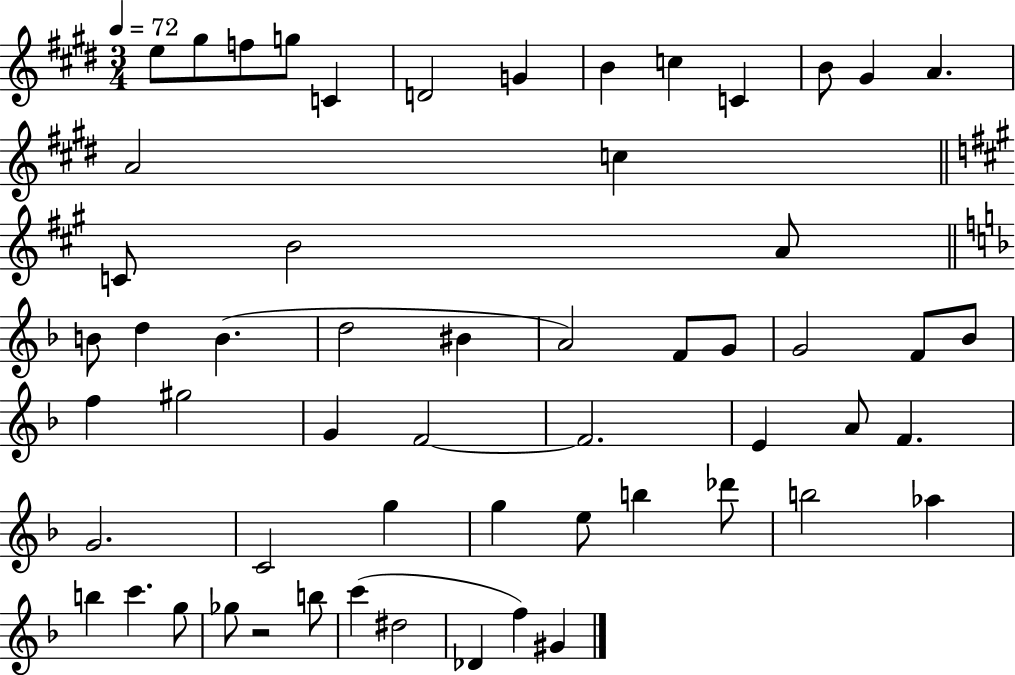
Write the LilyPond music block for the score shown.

{
  \clef treble
  \numericTimeSignature
  \time 3/4
  \key e \major
  \tempo 4 = 72
  e''8 gis''8 f''8 g''8 c'4 | d'2 g'4 | b'4 c''4 c'4 | b'8 gis'4 a'4. | \break a'2 c''4 | \bar "||" \break \key a \major c'8 b'2 a'8 | \bar "||" \break \key f \major b'8 d''4 b'4.( | d''2 bis'4 | a'2) f'8 g'8 | g'2 f'8 bes'8 | \break f''4 gis''2 | g'4 f'2~ | f'2. | e'4 a'8 f'4. | \break g'2. | c'2 g''4 | g''4 e''8 b''4 des'''8 | b''2 aes''4 | \break b''4 c'''4. g''8 | ges''8 r2 b''8 | c'''4( dis''2 | des'4 f''4) gis'4 | \break \bar "|."
}